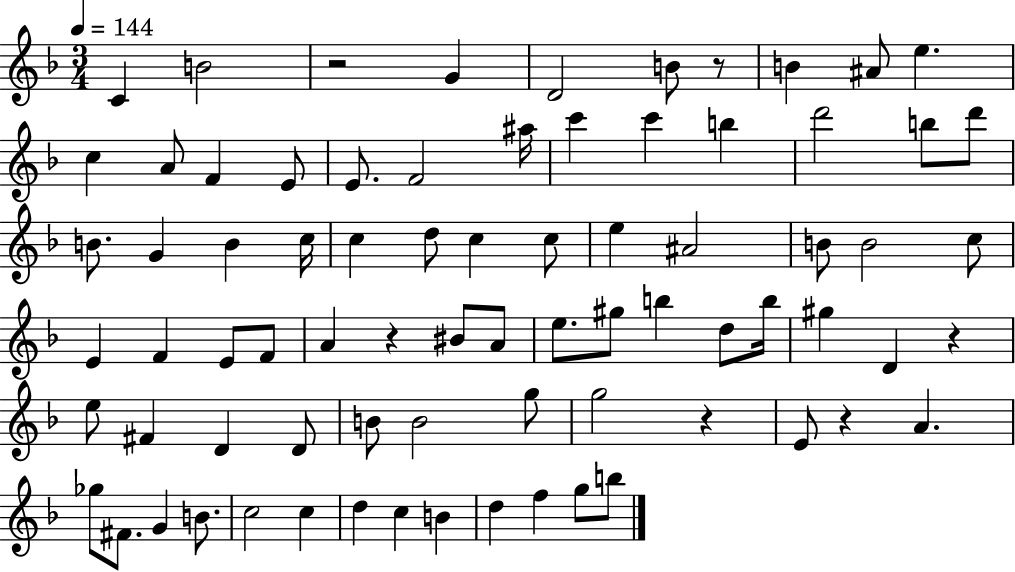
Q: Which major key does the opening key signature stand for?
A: F major